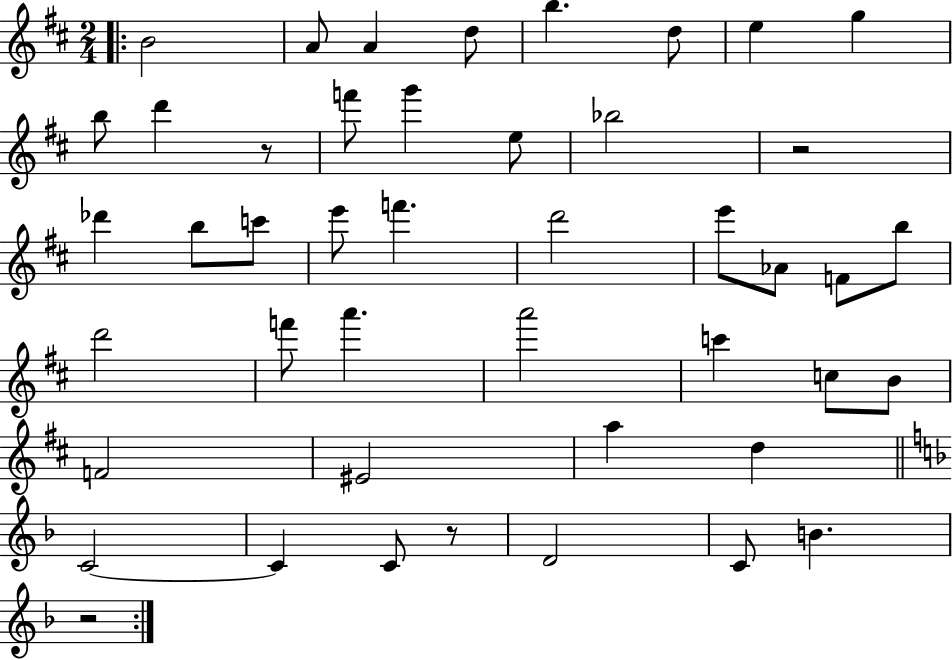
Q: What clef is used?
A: treble